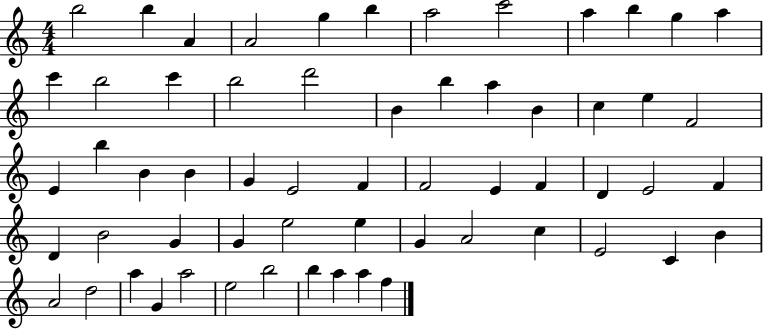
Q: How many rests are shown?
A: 0